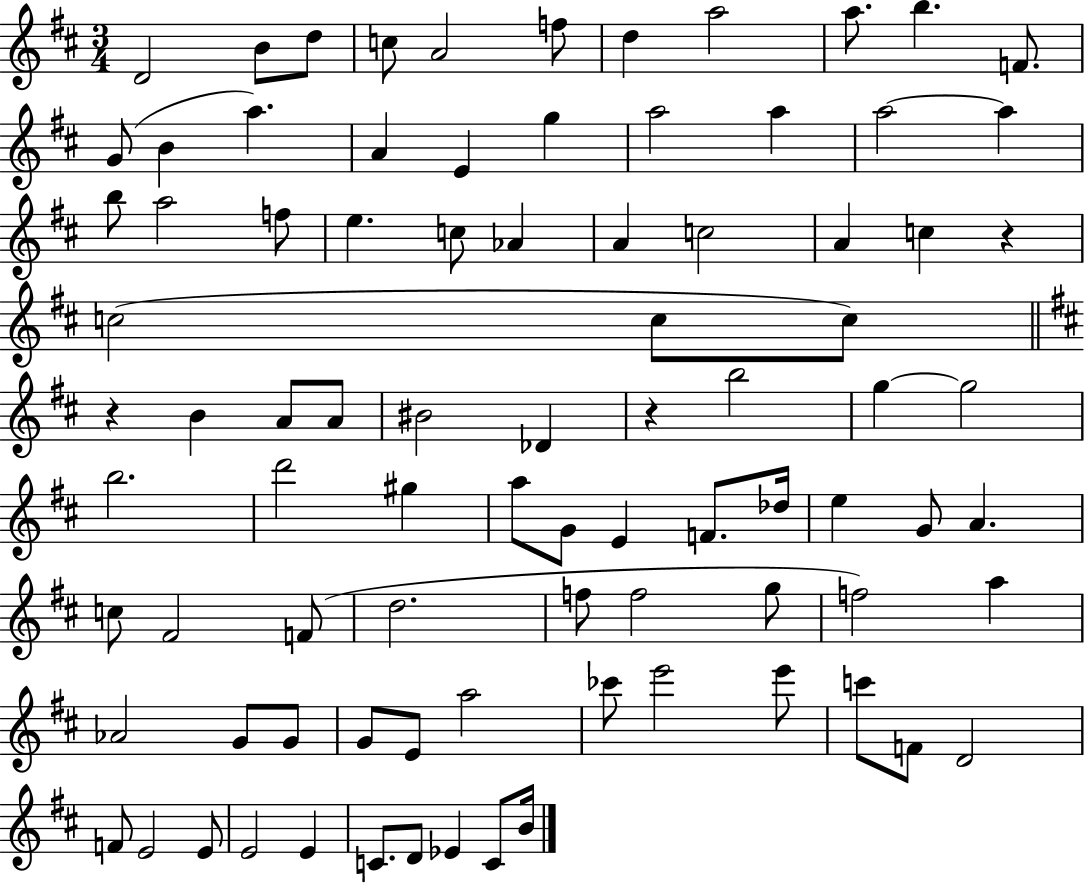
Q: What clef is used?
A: treble